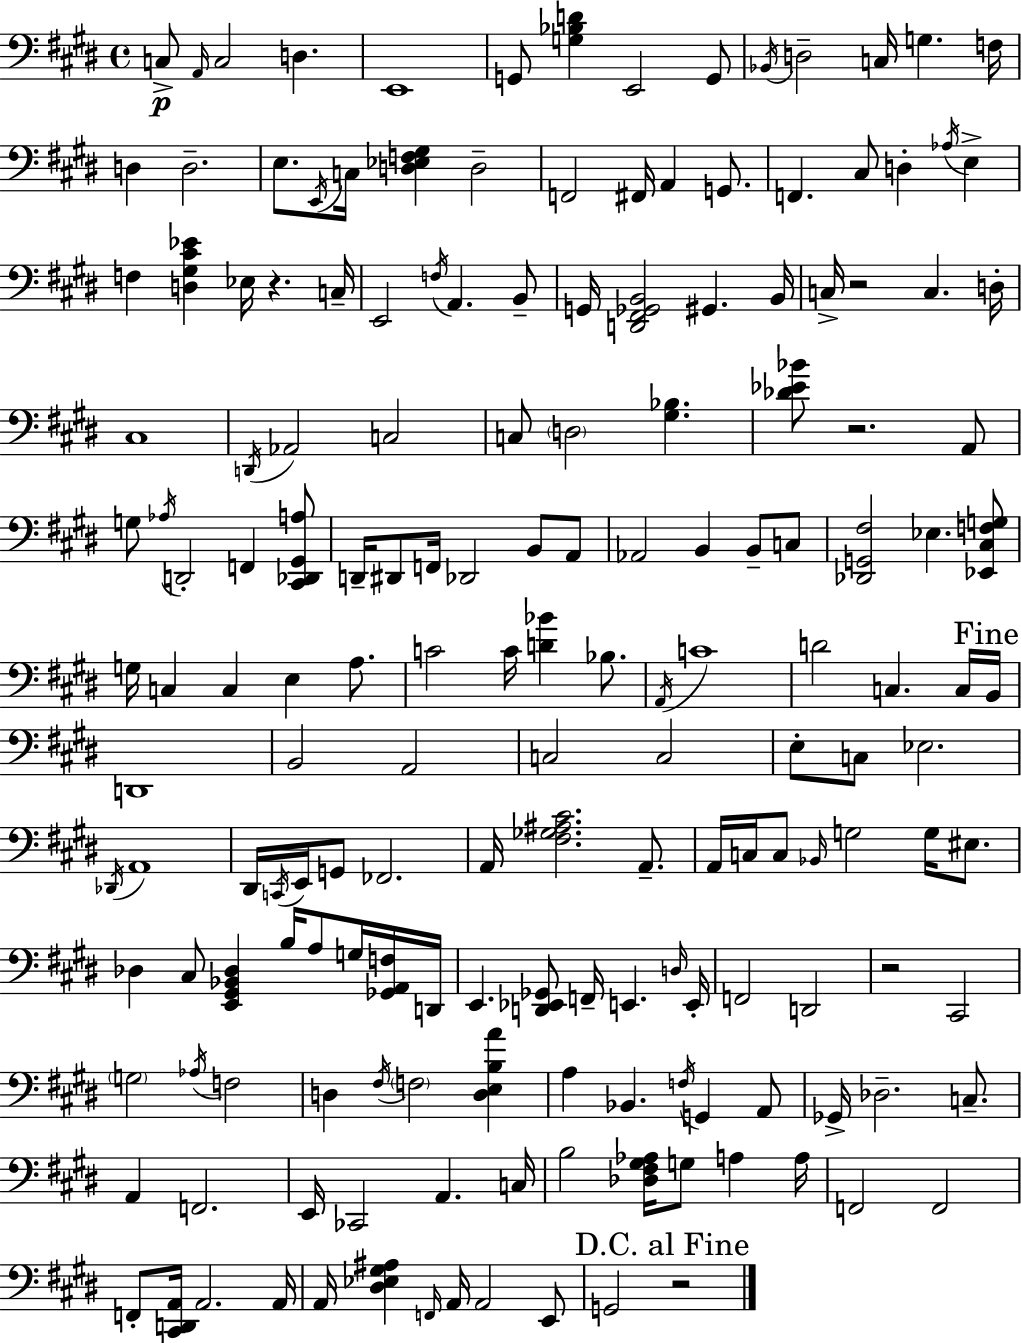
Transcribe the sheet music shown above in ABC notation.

X:1
T:
M:C
L:1/8
K:E clef=bass
!p!!accent!=C, {A,,/2} =C,4 =D,3 | E,,8 | =G,, [=G,_B,=D]2 E,,4 =G,, | {/_B,,/2} !tenuto!=D,4 =C,/2 =G,3 =F,/2 |
=D,2 !tenuto!=D,6 | E,3/2 {/E,,/2} =C,/2 [=D,_E,=F,G,]2 !tenuto!=D,4 | =F,,4 ^F,,/2 A,,2 =G,,3/2 | =F,,3 C, .=D,2 {/_A,/2} !accent!E,2 |
=F,2 [=D,G,C_E]2 _E,/2 z3 !tenuto!=C,/2 | E,,4 {/=F,/2} A,,3 !tenuto!B,, | =G,,/2 [=D,,F,,_G,,B,,]4 ^G,,3 B,,/2 | !accent!=C,/2 z4 =C,3 .=D,/2 |
C,8 | {/=D,,/2} _A,,4 =C,4 | =C, =D,4 [G,_B,]3 | [_D_E_B] z6 A,, |
=G, {/_A,/2} .=D,,4 =F,,2 [C,,_D,,^G,,=A,] | !tenuto!=D,,/2 ^D,, =F,,/2 _D,,4 B,, A,, | _A,,4 B,,2 !tenuto!B,, =C, | [_D,,=G,,F,]4 _E,3 [_E,,C,=F,=G,] |
=G,/2 =C,2 =C,2 E,2 A,3/2 | =C4 =C/2 [=D_B]2 _B,3/2 | {/A,,/2} =C8 | =D4 =C,3 =C,/2 B,,/2 "^Fine"|
=D,,8 | B,,4 A,,4 | =C,4 =C,4 | .E, =C, _E,6 |
{/_D,,/2} A,,8 | D,,/2 {/=C,,/2} E,,/2 =G,, _F,,6 | A,,/2 [F,_G,^A,C]6 !tenuto!=A,,3/2 | A,,/2 =C,/2 =C, {_B,,/2} =G,4 =G,/2 ^E,3/2 |
_D,2 C, [E,,G,,_B,,_D,]2 =B,/2 A, =G,/2 [_G,,A,,=F,]/2 =D,,/2 | E,,3 [=D,,_E,,_G,,] !tenuto!=F,,/2 =E,,3 {=D,/2} .=E,,/2 | =F,,4 =D,,4 | z4 C,,4 |
=G,4 {/_A,/2} =F,4 | =D,2 {/F,/2} =F,4 [=D,E,B,A]2 | A,2 _B,,3 {/=F,/2} =G,,2 A,, | !accent!_G,,/2 !tenuto!_D,6 !tenuto!=C,3/2 |
A,,2 =F,,6 | E,,/2 _C,,4 A,,3 =C,/2 | B,4 [_D,F,G,_A,]/2 =G, =A,2 =A,/2 | =F,,4 =F,,4 |
.=F,, [C,,=D,,A,,]/2 A,,6 A,,/2 | A,,/2 [D,_E,G,^A,]2 {=F,,/2} =A,,/2 =A,,4 =E,, | =G,,4 z4 "^D.C. al Fine"|]